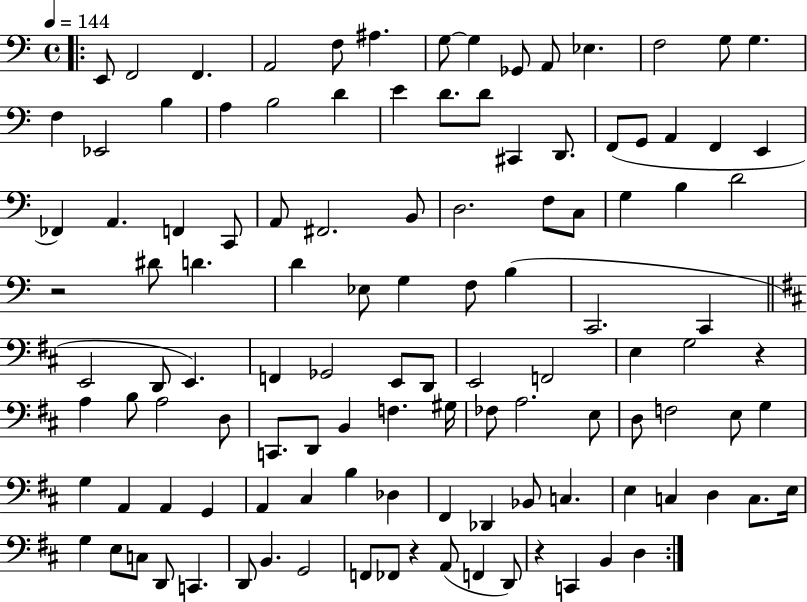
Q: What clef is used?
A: bass